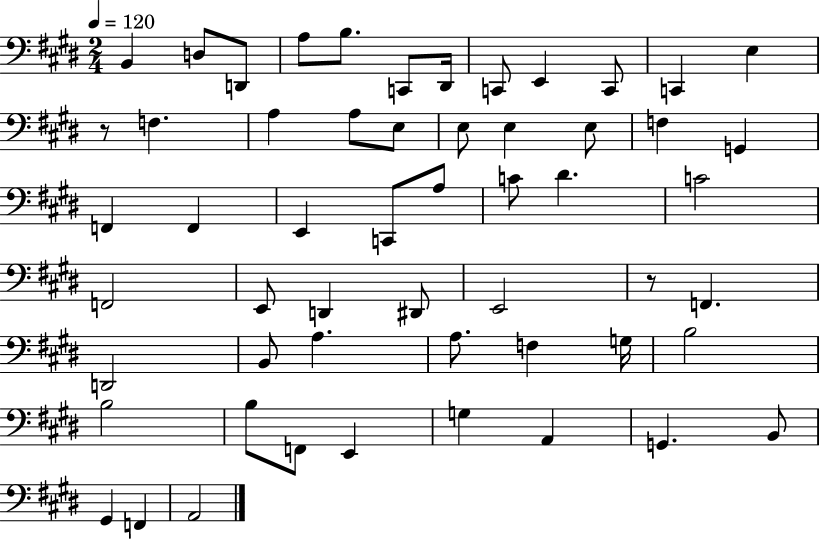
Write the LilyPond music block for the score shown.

{
  \clef bass
  \numericTimeSignature
  \time 2/4
  \key e \major
  \tempo 4 = 120
  b,4 d8 d,8 | a8 b8. c,8 dis,16 | c,8 e,4 c,8 | c,4 e4 | \break r8 f4. | a4 a8 e8 | e8 e4 e8 | f4 g,4 | \break f,4 f,4 | e,4 c,8 a8 | c'8 dis'4. | c'2 | \break f,2 | e,8 d,4 dis,8 | e,2 | r8 f,4. | \break d,2 | b,8 a4. | a8. f4 g16 | b2 | \break b2 | b8 f,8 e,4 | g4 a,4 | g,4. b,8 | \break gis,4 f,4 | a,2 | \bar "|."
}